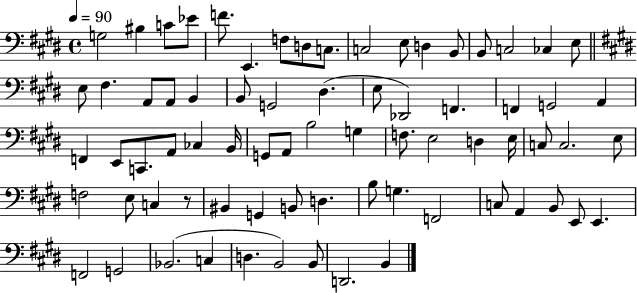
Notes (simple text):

G3/h B#3/q C4/e Eb4/e F4/e. E2/q. F3/e D3/e C3/e. C3/h E3/e D3/q B2/e B2/e C3/h Cb3/q E3/e E3/e F#3/q. A2/e A2/e B2/q B2/e G2/h D#3/q. E3/e Db2/h F2/q. F2/q G2/h A2/q F2/q E2/e C2/e. A2/e Cb3/q B2/s G2/e A2/e B3/h G3/q F3/e. E3/h D3/q E3/s C3/e C3/h. E3/e F3/h E3/e C3/q R/e B#2/q G2/q B2/e D3/q. B3/e G3/q. F2/h C3/e A2/q B2/e E2/e E2/q. F2/h G2/h Bb2/h. C3/q D3/q. B2/h B2/e D2/h. B2/q